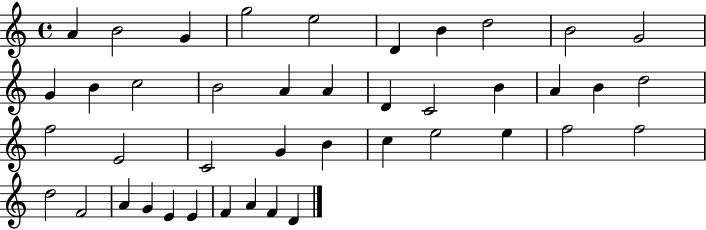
X:1
T:
M:C
L:1/8
K:C
A2 B4 G2 | g4 e4 | D2 B2 d4 | B4 G4 |
G2 B2 c4 | B4 A2 A2 | D2 C4 B2 | A2 B2 d4 |
f4 E4 | C4 G2 B2 | c2 e4 e2 | f4 f4 |
d4 F4 | A2 G2 E2 E2 | F2 A2 F2 D2 |]